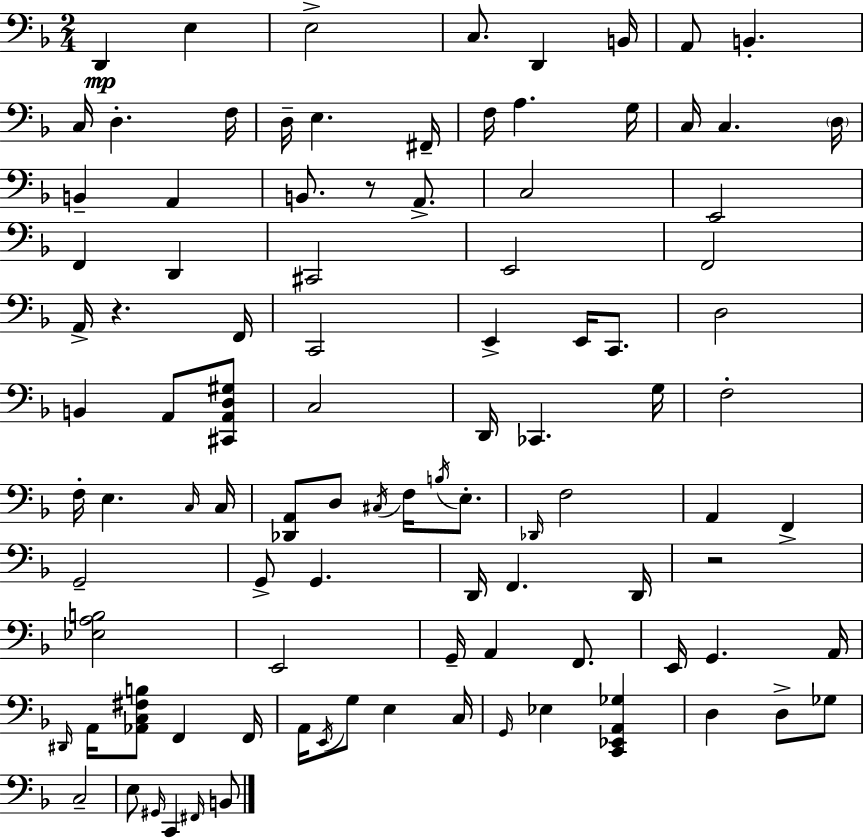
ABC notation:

X:1
T:
M:2/4
L:1/8
K:F clef=bass
!mp!D,,2 E,2 | !accent!E,4 | C,3/2 D,,2 =B,,/2 | A,, .=B,,3 |
C,/2 .D,3 F,/2 | !tenuto!D,/2 E,3 !tenuto!^F,,/2 | F,/2 A,3 G,/2 | C,/2 C,3 D,/2 |
!tenuto!=B,,2 A,,2 | =B,,3/2 z !accent!A,,3/2 | C,4 | E,,4 |
F,,2 D,,2 | ^C,,4 | E,,4 | F,,4 |
!accent!A,,/2 z3 F,,/2 | C,,4 | !accent!E,,2 E,,/2 C,,3/2 | D,4 |
=B,,2 A,, [^C,,A,,D,^G,] | C,4 | D,,/2 _C,,3 G,/2 | .F,4 |
.F,/2 E,3 {C,/2} C,/2 | [_D,,A,,] =D, {/^C,/2} F,/2 {/=B,/2} .E,3/2 | {_D,,/2} F,4 | A,,2 !accent!F,,2 |
!tenuto!G,,4 | !accent!G,, G,,3 | D,,/2 F,,3 D,,/2 | z4 |
[_E,A,=B,]4 | E,,4 | !tenuto!G,,/2 A,,2 F,,3/2 | E,,/2 G,,3 A,,/2 |
{^D,,/2} A,,/2 [_A,,C,^F,=B,] =F,,2 =F,,/2 | A,,/2 {/E,,/2} G, E,2 C,/2 | {G,,/2} _E,2 [C,,_E,,A,,_G,]2 | D,2 !accent!D, _G, |
!tenuto!C,4 | E, {^G,,/2} C,,2 {^F,,/2} =B,, |]